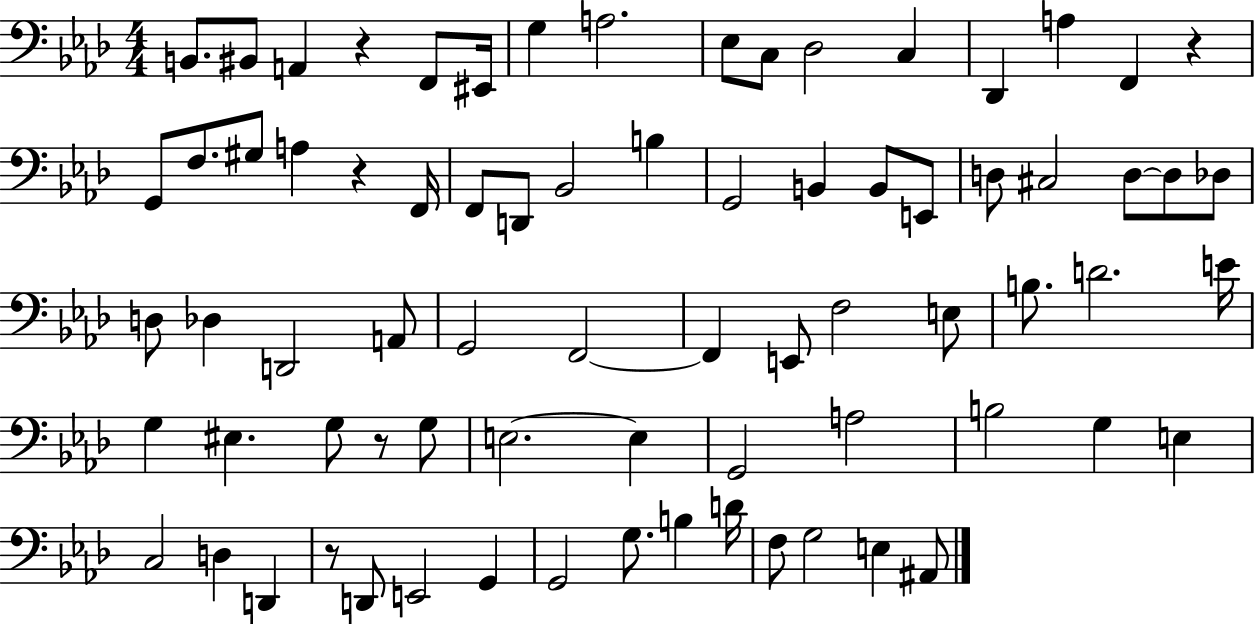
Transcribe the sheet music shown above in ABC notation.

X:1
T:
M:4/4
L:1/8
K:Ab clef=bass
=B,,3/2 ^B,, =A,,2 z2 F,, ^E,,/2 | G,2 =A,6 | E, C, D,4 C,2 | D,,2 =A,2 F,,2 z2 |
G,, F,3/2 ^G, =A,2 z2 F,,/2 | F,, =D,, B,,4 =B,2 | G,,4 =B,,2 =B,, =E,, | =D, ^C,4 =D,- =D, _D, |
=D, _D,2 =D,,4 =A,, | G,,4 F,,4- | F,,2 =E,, F,4 =E, | =B,3/2 =D6 =E/2 |
G,2 ^E,3 G, z G, | =E,6- =E,2 | G,,4 =A,4 | =B,4 G,2 =E,2 |
C,4 =D,2 =D,,2 | z =D,, =E,,4 G,,2 | G,,4 G,3/2 =B,2 =D/2 | F, G,4 =E,2 ^A,, |]